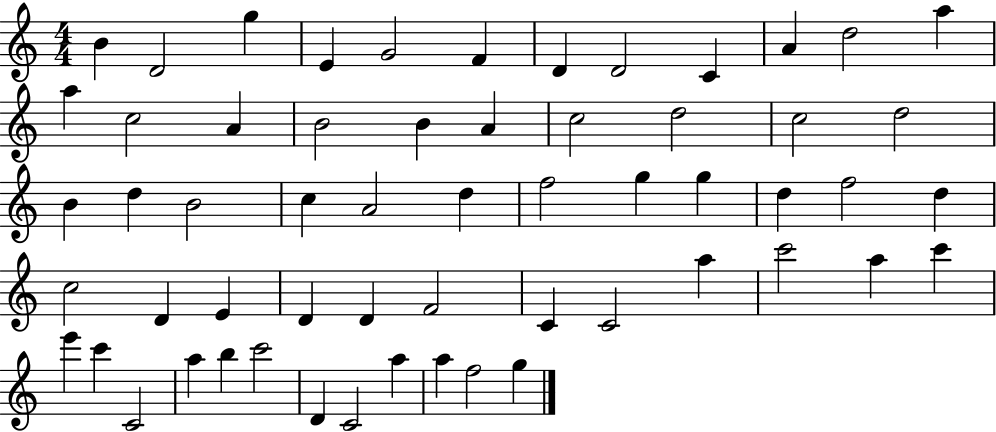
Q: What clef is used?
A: treble